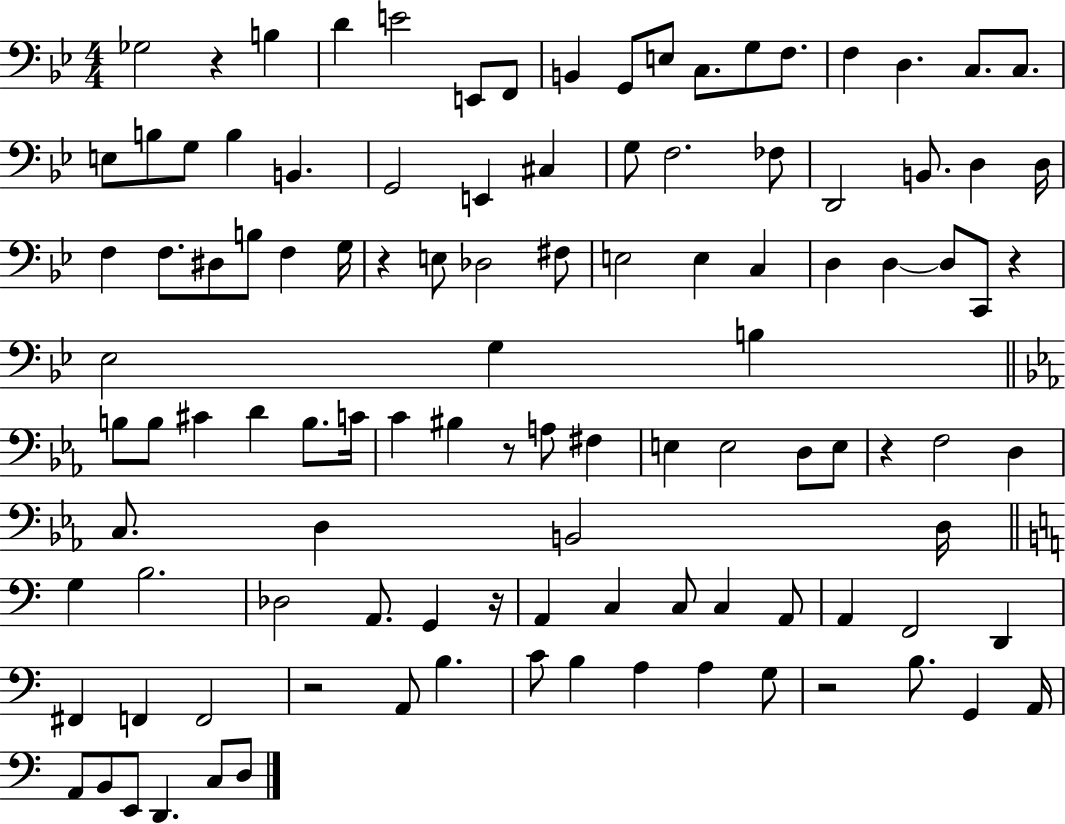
X:1
T:
M:4/4
L:1/8
K:Bb clef=bass
_G,4 z2 =B,2 | D2 =E4 =E,, F,, | =B,,2 G,, =E, C,3/2 G, F,3/2 | F,2 D,3 C,3/2 C,3/2 |
=E, =B, G, =B,2 =B,,3 | G,,4 =E,,2 ^C,2 | G, F,6 _F, | D,,4 =B,,3/2 D,2 D,/2 |
F,2 F,3/2 ^D, =B, F,2 G,/2 | z2 =E, _D,4 ^F, | =E,4 =E,2 C,2 | D,2 D,2- D, C,, z2 |
E,4 G,2 =B,2 ||
K:Eb clef=bass
=B, =B, ^C2 D2 =B,3/2 =C/2 | C2 ^B,2 z =A, ^F,2 | =E,2 =E,4 D, =E, | z2 F,4 D,2 |
C,3/2 D,2 =B,,4 D,/2 ||
K:Am clef=bass
G,2 B,6 | _D,4 A,,3/2 G,,2 z/2 | A,,2 C,2 C, C,2 A,, | A,,2 F,,4 D,,2 |
^F,,2 =F,,2 =F,,4 | z4 A,, B,3 | C B,2 A,2 A,2 G, | z4 B,3/2 G,,2 A,,/2 |
A,, B,, E,, D,,3 C, D, |]